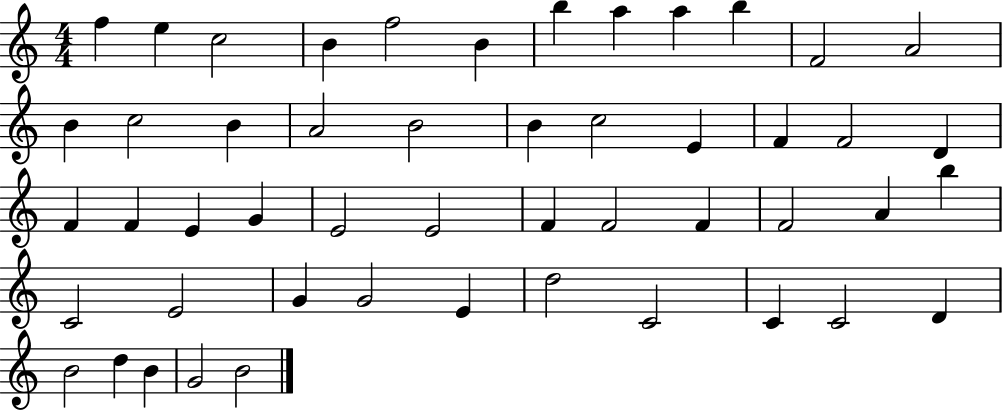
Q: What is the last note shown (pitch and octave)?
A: B4